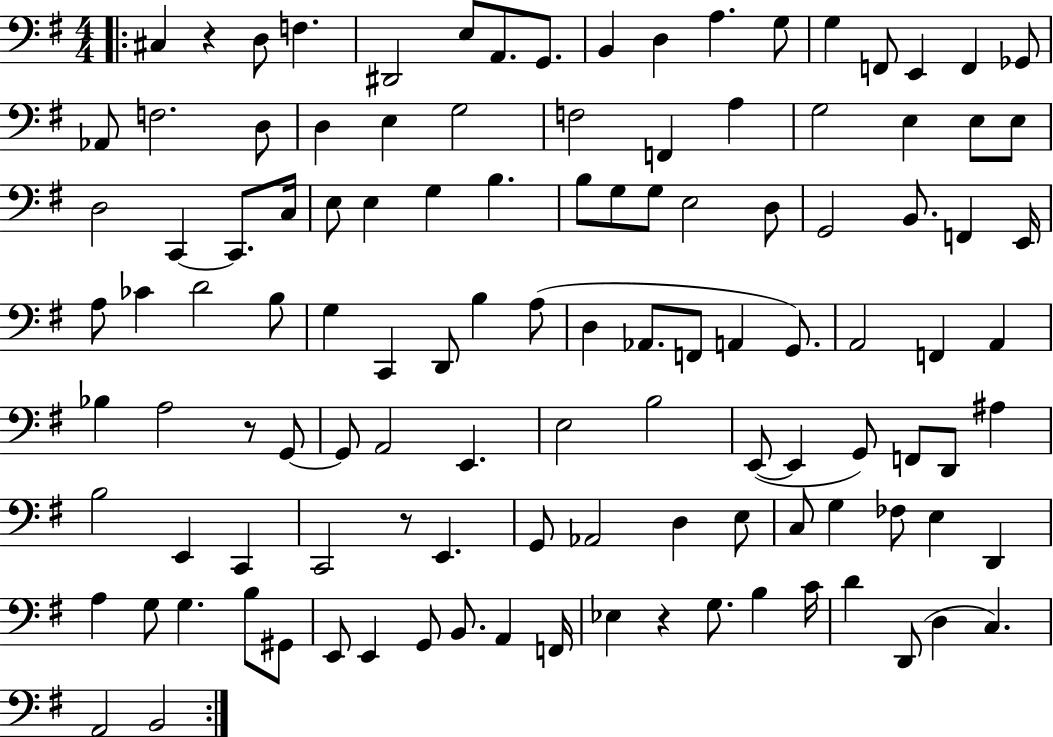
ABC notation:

X:1
T:
M:4/4
L:1/8
K:G clef=bass
|: ^C,2 z2 D, =F,3 | ^D,,4 E, A,,3/2 G,,3/2 | B,,2 D,2 A,3 G, | G,2 =F,, E,,2 =F,,2 _G,, |
_A,, =F,6 D, | D,2 E,2 G,4 | =F,4 =F,,2 A,2 | G,4 E,2 E, E, |
D,4 C,,2- C,,3/2 C,/2 | E, E,2 G,2 B,3 | B, G, G, E,4 D, | G,,4 B,,3/2 =F,,2 E,,/2 |
A, _C2 D4 B, | G,2 C,,2 D,, B,2 (A, | D,2 _A,,3/2 =F,, =A,,2 G,,3/2) | A,,4 =F,,2 A,,2 |
_B,2 A,4 z G,,- | G,, A,,4 E,,3 | E,4 B,4 | (E,,- E,,2 G,,) =F,, D,, ^A,2 |
B,4 E,,2 C,,2 | C,,4 z E,,3 | G,, _A,,4 D,2 E, | C, G,2 _F, E,2 D,,2 |
A,2 G, G,3 B, ^G,, | E,, E,,2 G,, B,,3/2 A,,2 =F,,/2 | _E,2 z2 G,3/2 B,2 C/2 | D2 (D,, D,2 C,3) |
A,,4 B,,4 :|